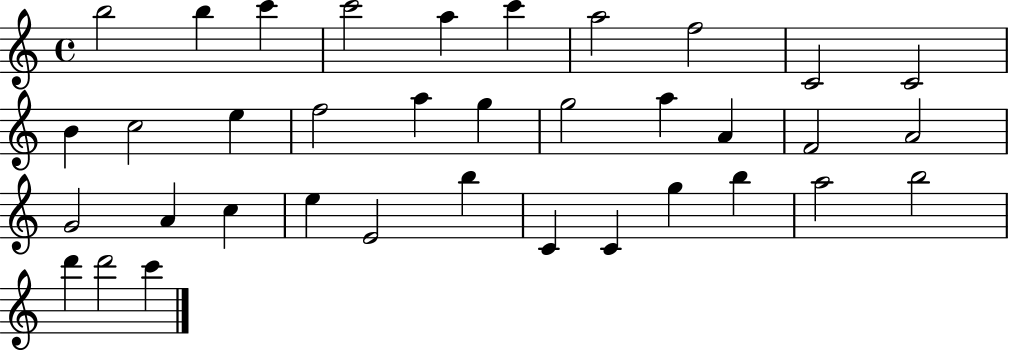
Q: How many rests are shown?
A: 0